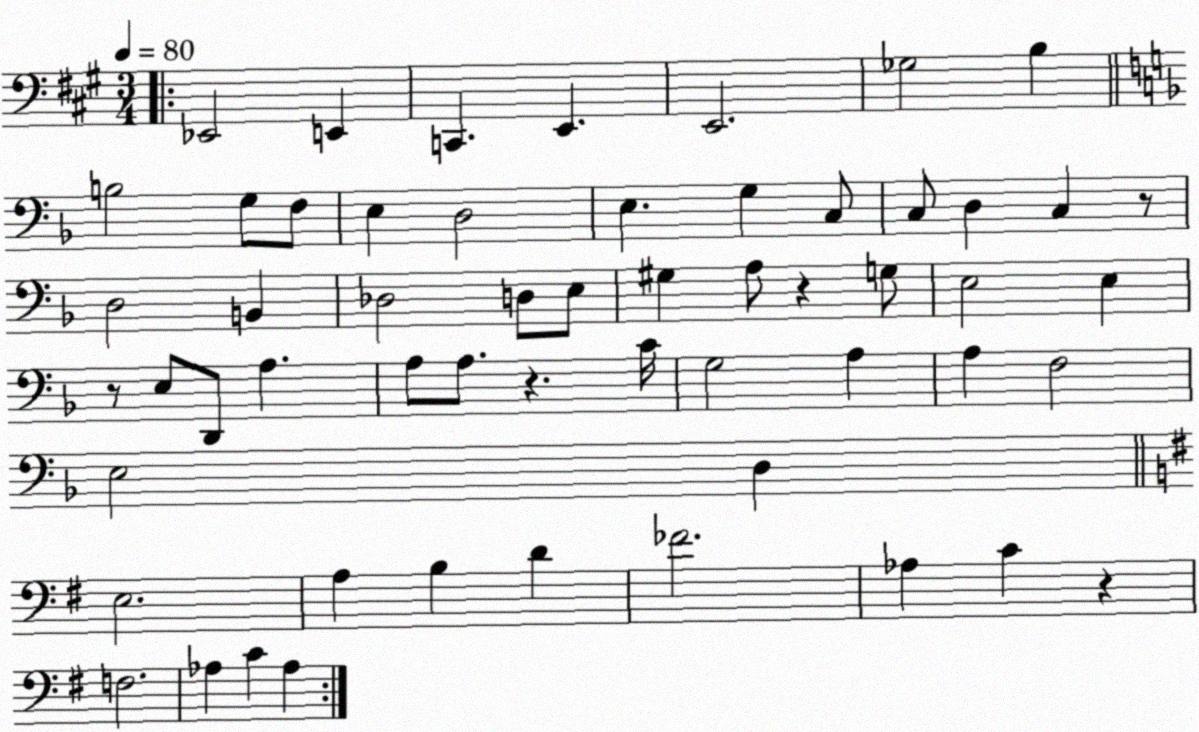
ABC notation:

X:1
T:
M:3/4
L:1/8
Q:1/4=80
K:A clef=bass
|: _E,,4 =E,,2 | =C,,3 E,,3 | E,,6 | _G,4 B,2 ||
K:F clef=bass
=B,4 G, F, | E,2 D,4 | E,3 G,2 C, | C, D,2 C,2 z |
D,4 =B,,2 | _D,4 =D, E, | ^G,2 A, z2 =G, | E,4 E,2 |
z E, D,, A,3 | A, A,3/2 z3 C/2 | G,4 A,2 | A,2 F,4 |
E,4 D,2 ||
K:Em clef=bass
E,6 | A,2 B,2 D2 | _F6 | _A,2 C2 z2 |
=F,6 | _A,2 C2 _A,2 :|